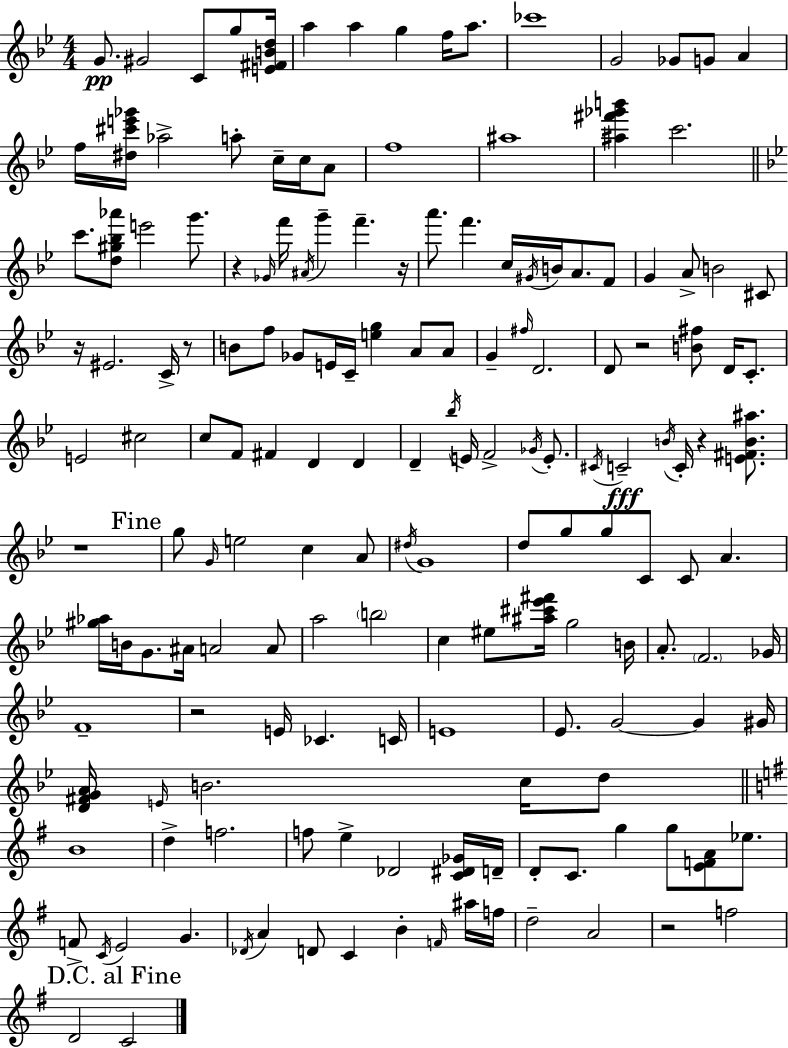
G4/e. G#4/h C4/e G5/e [E4,F#4,B4,D5]/s A5/q A5/q G5/q F5/s A5/e. Cb6/w G4/h Gb4/e G4/e A4/q F5/s [D#5,C#6,E6,Gb6]/s Ab5/h A5/e C5/s C5/s A4/e F5/w A#5/w [A#5,F#6,Gb6,B6]/q C6/h. C6/e. [D5,G#5,Bb5,Ab6]/e E6/h G6/e. R/q {Gb4/s} F6/s {A#4/s} G6/q F6/q. R/s A6/e. F6/q. C5/s {G#4/s} B4/s A4/e. F4/e G4/q A4/e B4/h C#4/e R/s E#4/h. C4/s R/e B4/e F5/e Gb4/e E4/s C4/s [E5,G5]/q A4/e A4/e G4/q {F#5/s} D4/h. D4/e R/h [B4,F#5]/e D4/s C4/e. E4/h C#5/h C5/e F4/e F#4/q D4/q D4/q D4/q {Bb5/s} E4/s F4/h {Gb4/s} E4/e. {C#4/s} C4/h {B4/s} C4/s R/q [E4,F#4,B4,A#5]/e. R/w G5/e {G4/s} E5/h C5/q A4/e {D#5/s} G4/w D5/e G5/e G5/e C4/e C4/e A4/q. [G#5,Ab5]/s B4/s G4/e. A#4/s A4/h A4/e A5/h B5/h C5/q E#5/e [A#5,C#6,Eb6,F#6]/s G5/h B4/s A4/e. F4/h. Gb4/s F4/w R/h E4/s Cb4/q. C4/s E4/w Eb4/e. G4/h G4/q G#4/s [D4,F#4,G4,A4]/s {E4/s} B4/h. C5/s D5/e B4/w D5/q F5/h. F5/e E5/q Db4/h [C4,D#4,Gb4]/s D4/s D4/e C4/e. G5/q G5/e [E4,F4,A4]/e Eb5/e. F4/e {C4/s} E4/h G4/q. {Db4/s} A4/q D4/e C4/q B4/q {F4/s} A#5/s F5/s D5/h A4/h R/h F5/h D4/h C4/h